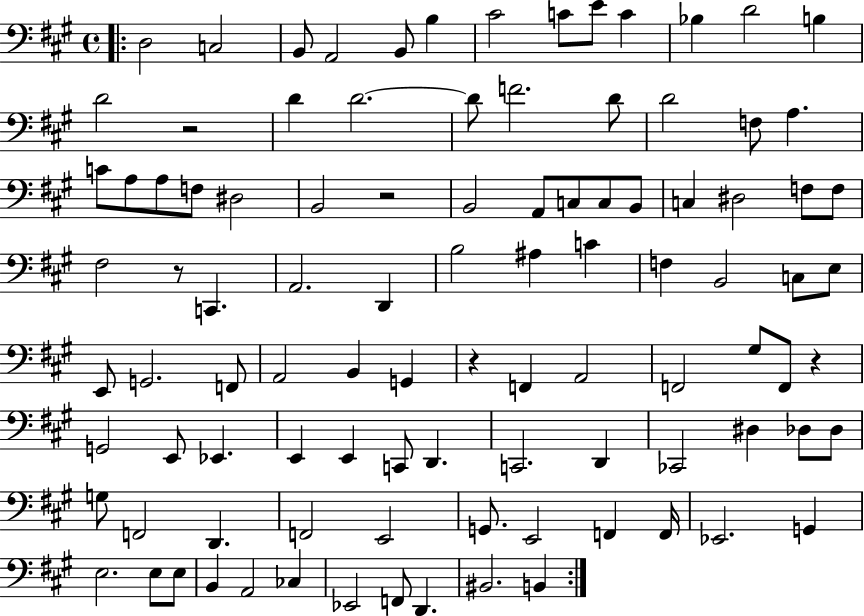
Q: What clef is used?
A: bass